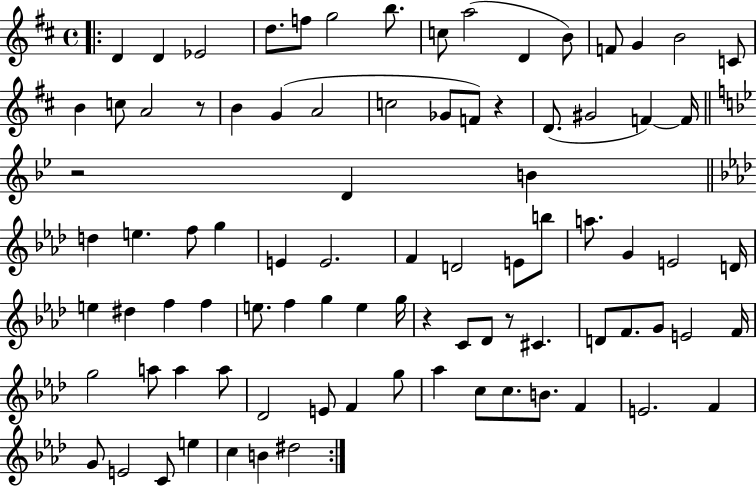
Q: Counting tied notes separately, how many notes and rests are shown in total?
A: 88